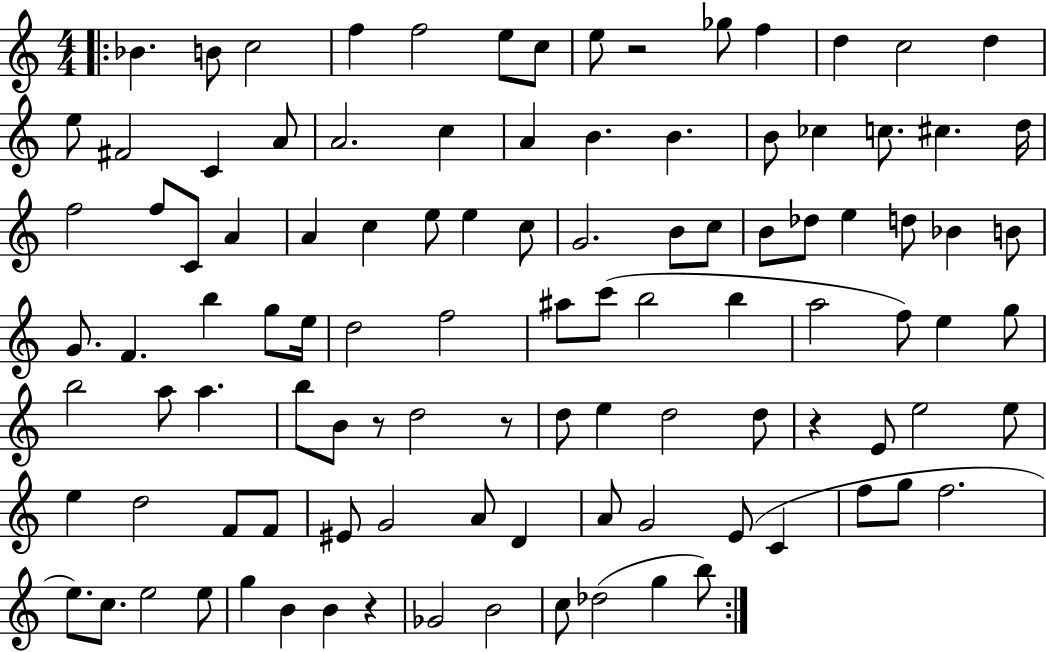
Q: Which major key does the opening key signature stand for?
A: C major